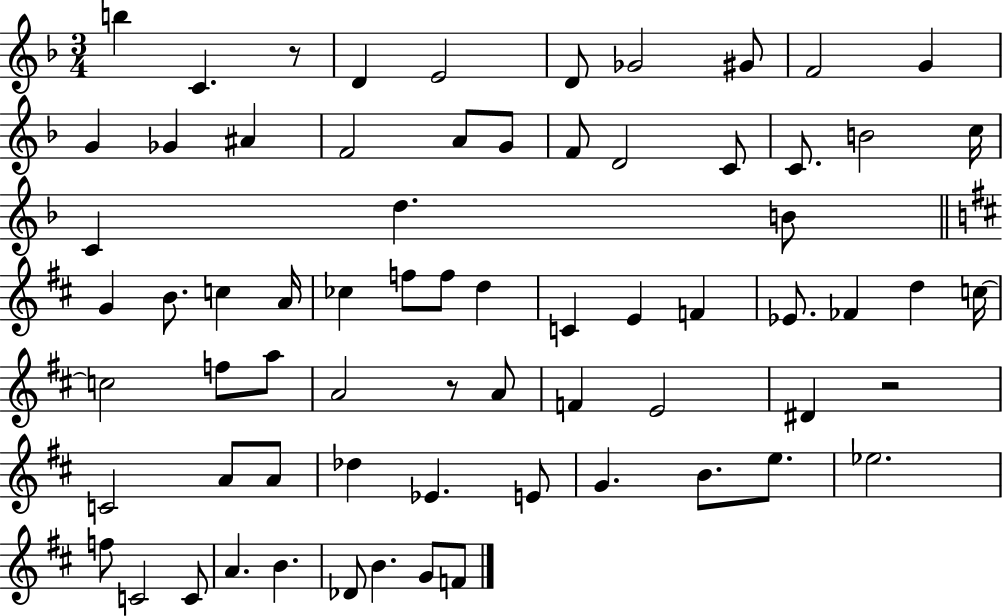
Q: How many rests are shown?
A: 3